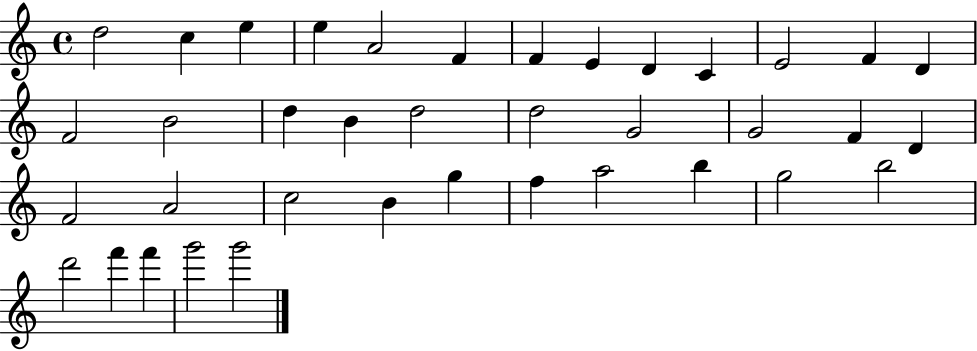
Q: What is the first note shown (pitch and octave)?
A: D5